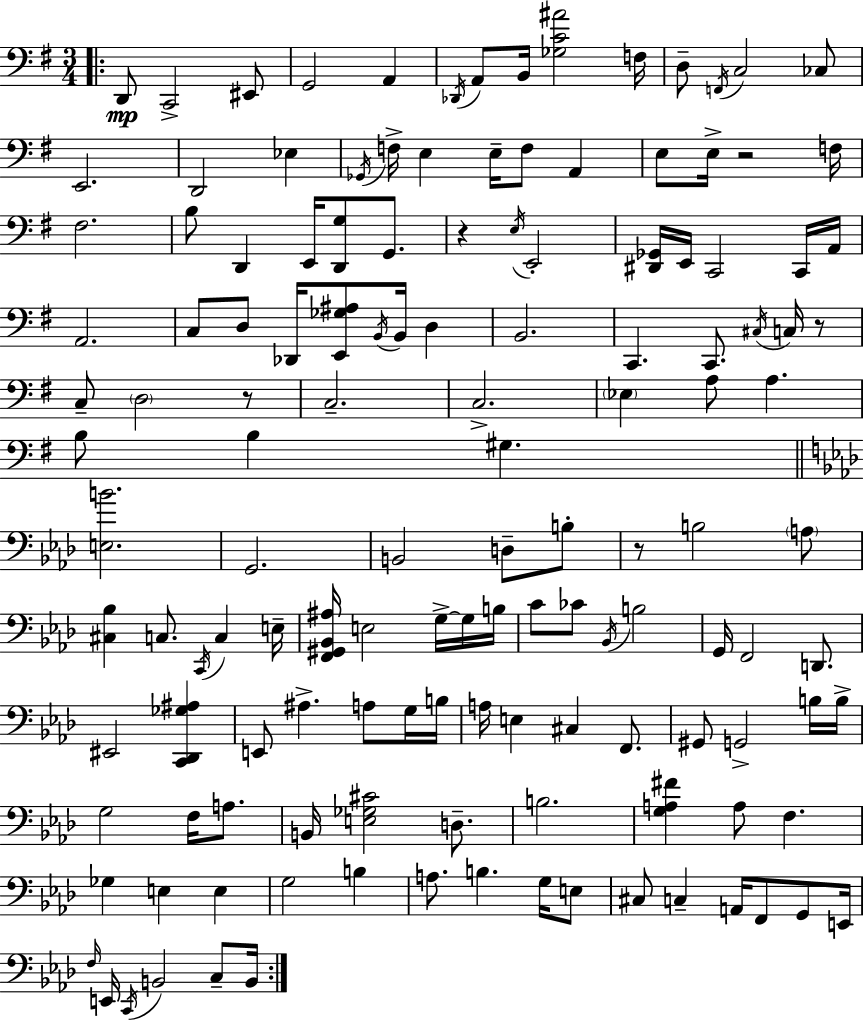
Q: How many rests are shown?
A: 5